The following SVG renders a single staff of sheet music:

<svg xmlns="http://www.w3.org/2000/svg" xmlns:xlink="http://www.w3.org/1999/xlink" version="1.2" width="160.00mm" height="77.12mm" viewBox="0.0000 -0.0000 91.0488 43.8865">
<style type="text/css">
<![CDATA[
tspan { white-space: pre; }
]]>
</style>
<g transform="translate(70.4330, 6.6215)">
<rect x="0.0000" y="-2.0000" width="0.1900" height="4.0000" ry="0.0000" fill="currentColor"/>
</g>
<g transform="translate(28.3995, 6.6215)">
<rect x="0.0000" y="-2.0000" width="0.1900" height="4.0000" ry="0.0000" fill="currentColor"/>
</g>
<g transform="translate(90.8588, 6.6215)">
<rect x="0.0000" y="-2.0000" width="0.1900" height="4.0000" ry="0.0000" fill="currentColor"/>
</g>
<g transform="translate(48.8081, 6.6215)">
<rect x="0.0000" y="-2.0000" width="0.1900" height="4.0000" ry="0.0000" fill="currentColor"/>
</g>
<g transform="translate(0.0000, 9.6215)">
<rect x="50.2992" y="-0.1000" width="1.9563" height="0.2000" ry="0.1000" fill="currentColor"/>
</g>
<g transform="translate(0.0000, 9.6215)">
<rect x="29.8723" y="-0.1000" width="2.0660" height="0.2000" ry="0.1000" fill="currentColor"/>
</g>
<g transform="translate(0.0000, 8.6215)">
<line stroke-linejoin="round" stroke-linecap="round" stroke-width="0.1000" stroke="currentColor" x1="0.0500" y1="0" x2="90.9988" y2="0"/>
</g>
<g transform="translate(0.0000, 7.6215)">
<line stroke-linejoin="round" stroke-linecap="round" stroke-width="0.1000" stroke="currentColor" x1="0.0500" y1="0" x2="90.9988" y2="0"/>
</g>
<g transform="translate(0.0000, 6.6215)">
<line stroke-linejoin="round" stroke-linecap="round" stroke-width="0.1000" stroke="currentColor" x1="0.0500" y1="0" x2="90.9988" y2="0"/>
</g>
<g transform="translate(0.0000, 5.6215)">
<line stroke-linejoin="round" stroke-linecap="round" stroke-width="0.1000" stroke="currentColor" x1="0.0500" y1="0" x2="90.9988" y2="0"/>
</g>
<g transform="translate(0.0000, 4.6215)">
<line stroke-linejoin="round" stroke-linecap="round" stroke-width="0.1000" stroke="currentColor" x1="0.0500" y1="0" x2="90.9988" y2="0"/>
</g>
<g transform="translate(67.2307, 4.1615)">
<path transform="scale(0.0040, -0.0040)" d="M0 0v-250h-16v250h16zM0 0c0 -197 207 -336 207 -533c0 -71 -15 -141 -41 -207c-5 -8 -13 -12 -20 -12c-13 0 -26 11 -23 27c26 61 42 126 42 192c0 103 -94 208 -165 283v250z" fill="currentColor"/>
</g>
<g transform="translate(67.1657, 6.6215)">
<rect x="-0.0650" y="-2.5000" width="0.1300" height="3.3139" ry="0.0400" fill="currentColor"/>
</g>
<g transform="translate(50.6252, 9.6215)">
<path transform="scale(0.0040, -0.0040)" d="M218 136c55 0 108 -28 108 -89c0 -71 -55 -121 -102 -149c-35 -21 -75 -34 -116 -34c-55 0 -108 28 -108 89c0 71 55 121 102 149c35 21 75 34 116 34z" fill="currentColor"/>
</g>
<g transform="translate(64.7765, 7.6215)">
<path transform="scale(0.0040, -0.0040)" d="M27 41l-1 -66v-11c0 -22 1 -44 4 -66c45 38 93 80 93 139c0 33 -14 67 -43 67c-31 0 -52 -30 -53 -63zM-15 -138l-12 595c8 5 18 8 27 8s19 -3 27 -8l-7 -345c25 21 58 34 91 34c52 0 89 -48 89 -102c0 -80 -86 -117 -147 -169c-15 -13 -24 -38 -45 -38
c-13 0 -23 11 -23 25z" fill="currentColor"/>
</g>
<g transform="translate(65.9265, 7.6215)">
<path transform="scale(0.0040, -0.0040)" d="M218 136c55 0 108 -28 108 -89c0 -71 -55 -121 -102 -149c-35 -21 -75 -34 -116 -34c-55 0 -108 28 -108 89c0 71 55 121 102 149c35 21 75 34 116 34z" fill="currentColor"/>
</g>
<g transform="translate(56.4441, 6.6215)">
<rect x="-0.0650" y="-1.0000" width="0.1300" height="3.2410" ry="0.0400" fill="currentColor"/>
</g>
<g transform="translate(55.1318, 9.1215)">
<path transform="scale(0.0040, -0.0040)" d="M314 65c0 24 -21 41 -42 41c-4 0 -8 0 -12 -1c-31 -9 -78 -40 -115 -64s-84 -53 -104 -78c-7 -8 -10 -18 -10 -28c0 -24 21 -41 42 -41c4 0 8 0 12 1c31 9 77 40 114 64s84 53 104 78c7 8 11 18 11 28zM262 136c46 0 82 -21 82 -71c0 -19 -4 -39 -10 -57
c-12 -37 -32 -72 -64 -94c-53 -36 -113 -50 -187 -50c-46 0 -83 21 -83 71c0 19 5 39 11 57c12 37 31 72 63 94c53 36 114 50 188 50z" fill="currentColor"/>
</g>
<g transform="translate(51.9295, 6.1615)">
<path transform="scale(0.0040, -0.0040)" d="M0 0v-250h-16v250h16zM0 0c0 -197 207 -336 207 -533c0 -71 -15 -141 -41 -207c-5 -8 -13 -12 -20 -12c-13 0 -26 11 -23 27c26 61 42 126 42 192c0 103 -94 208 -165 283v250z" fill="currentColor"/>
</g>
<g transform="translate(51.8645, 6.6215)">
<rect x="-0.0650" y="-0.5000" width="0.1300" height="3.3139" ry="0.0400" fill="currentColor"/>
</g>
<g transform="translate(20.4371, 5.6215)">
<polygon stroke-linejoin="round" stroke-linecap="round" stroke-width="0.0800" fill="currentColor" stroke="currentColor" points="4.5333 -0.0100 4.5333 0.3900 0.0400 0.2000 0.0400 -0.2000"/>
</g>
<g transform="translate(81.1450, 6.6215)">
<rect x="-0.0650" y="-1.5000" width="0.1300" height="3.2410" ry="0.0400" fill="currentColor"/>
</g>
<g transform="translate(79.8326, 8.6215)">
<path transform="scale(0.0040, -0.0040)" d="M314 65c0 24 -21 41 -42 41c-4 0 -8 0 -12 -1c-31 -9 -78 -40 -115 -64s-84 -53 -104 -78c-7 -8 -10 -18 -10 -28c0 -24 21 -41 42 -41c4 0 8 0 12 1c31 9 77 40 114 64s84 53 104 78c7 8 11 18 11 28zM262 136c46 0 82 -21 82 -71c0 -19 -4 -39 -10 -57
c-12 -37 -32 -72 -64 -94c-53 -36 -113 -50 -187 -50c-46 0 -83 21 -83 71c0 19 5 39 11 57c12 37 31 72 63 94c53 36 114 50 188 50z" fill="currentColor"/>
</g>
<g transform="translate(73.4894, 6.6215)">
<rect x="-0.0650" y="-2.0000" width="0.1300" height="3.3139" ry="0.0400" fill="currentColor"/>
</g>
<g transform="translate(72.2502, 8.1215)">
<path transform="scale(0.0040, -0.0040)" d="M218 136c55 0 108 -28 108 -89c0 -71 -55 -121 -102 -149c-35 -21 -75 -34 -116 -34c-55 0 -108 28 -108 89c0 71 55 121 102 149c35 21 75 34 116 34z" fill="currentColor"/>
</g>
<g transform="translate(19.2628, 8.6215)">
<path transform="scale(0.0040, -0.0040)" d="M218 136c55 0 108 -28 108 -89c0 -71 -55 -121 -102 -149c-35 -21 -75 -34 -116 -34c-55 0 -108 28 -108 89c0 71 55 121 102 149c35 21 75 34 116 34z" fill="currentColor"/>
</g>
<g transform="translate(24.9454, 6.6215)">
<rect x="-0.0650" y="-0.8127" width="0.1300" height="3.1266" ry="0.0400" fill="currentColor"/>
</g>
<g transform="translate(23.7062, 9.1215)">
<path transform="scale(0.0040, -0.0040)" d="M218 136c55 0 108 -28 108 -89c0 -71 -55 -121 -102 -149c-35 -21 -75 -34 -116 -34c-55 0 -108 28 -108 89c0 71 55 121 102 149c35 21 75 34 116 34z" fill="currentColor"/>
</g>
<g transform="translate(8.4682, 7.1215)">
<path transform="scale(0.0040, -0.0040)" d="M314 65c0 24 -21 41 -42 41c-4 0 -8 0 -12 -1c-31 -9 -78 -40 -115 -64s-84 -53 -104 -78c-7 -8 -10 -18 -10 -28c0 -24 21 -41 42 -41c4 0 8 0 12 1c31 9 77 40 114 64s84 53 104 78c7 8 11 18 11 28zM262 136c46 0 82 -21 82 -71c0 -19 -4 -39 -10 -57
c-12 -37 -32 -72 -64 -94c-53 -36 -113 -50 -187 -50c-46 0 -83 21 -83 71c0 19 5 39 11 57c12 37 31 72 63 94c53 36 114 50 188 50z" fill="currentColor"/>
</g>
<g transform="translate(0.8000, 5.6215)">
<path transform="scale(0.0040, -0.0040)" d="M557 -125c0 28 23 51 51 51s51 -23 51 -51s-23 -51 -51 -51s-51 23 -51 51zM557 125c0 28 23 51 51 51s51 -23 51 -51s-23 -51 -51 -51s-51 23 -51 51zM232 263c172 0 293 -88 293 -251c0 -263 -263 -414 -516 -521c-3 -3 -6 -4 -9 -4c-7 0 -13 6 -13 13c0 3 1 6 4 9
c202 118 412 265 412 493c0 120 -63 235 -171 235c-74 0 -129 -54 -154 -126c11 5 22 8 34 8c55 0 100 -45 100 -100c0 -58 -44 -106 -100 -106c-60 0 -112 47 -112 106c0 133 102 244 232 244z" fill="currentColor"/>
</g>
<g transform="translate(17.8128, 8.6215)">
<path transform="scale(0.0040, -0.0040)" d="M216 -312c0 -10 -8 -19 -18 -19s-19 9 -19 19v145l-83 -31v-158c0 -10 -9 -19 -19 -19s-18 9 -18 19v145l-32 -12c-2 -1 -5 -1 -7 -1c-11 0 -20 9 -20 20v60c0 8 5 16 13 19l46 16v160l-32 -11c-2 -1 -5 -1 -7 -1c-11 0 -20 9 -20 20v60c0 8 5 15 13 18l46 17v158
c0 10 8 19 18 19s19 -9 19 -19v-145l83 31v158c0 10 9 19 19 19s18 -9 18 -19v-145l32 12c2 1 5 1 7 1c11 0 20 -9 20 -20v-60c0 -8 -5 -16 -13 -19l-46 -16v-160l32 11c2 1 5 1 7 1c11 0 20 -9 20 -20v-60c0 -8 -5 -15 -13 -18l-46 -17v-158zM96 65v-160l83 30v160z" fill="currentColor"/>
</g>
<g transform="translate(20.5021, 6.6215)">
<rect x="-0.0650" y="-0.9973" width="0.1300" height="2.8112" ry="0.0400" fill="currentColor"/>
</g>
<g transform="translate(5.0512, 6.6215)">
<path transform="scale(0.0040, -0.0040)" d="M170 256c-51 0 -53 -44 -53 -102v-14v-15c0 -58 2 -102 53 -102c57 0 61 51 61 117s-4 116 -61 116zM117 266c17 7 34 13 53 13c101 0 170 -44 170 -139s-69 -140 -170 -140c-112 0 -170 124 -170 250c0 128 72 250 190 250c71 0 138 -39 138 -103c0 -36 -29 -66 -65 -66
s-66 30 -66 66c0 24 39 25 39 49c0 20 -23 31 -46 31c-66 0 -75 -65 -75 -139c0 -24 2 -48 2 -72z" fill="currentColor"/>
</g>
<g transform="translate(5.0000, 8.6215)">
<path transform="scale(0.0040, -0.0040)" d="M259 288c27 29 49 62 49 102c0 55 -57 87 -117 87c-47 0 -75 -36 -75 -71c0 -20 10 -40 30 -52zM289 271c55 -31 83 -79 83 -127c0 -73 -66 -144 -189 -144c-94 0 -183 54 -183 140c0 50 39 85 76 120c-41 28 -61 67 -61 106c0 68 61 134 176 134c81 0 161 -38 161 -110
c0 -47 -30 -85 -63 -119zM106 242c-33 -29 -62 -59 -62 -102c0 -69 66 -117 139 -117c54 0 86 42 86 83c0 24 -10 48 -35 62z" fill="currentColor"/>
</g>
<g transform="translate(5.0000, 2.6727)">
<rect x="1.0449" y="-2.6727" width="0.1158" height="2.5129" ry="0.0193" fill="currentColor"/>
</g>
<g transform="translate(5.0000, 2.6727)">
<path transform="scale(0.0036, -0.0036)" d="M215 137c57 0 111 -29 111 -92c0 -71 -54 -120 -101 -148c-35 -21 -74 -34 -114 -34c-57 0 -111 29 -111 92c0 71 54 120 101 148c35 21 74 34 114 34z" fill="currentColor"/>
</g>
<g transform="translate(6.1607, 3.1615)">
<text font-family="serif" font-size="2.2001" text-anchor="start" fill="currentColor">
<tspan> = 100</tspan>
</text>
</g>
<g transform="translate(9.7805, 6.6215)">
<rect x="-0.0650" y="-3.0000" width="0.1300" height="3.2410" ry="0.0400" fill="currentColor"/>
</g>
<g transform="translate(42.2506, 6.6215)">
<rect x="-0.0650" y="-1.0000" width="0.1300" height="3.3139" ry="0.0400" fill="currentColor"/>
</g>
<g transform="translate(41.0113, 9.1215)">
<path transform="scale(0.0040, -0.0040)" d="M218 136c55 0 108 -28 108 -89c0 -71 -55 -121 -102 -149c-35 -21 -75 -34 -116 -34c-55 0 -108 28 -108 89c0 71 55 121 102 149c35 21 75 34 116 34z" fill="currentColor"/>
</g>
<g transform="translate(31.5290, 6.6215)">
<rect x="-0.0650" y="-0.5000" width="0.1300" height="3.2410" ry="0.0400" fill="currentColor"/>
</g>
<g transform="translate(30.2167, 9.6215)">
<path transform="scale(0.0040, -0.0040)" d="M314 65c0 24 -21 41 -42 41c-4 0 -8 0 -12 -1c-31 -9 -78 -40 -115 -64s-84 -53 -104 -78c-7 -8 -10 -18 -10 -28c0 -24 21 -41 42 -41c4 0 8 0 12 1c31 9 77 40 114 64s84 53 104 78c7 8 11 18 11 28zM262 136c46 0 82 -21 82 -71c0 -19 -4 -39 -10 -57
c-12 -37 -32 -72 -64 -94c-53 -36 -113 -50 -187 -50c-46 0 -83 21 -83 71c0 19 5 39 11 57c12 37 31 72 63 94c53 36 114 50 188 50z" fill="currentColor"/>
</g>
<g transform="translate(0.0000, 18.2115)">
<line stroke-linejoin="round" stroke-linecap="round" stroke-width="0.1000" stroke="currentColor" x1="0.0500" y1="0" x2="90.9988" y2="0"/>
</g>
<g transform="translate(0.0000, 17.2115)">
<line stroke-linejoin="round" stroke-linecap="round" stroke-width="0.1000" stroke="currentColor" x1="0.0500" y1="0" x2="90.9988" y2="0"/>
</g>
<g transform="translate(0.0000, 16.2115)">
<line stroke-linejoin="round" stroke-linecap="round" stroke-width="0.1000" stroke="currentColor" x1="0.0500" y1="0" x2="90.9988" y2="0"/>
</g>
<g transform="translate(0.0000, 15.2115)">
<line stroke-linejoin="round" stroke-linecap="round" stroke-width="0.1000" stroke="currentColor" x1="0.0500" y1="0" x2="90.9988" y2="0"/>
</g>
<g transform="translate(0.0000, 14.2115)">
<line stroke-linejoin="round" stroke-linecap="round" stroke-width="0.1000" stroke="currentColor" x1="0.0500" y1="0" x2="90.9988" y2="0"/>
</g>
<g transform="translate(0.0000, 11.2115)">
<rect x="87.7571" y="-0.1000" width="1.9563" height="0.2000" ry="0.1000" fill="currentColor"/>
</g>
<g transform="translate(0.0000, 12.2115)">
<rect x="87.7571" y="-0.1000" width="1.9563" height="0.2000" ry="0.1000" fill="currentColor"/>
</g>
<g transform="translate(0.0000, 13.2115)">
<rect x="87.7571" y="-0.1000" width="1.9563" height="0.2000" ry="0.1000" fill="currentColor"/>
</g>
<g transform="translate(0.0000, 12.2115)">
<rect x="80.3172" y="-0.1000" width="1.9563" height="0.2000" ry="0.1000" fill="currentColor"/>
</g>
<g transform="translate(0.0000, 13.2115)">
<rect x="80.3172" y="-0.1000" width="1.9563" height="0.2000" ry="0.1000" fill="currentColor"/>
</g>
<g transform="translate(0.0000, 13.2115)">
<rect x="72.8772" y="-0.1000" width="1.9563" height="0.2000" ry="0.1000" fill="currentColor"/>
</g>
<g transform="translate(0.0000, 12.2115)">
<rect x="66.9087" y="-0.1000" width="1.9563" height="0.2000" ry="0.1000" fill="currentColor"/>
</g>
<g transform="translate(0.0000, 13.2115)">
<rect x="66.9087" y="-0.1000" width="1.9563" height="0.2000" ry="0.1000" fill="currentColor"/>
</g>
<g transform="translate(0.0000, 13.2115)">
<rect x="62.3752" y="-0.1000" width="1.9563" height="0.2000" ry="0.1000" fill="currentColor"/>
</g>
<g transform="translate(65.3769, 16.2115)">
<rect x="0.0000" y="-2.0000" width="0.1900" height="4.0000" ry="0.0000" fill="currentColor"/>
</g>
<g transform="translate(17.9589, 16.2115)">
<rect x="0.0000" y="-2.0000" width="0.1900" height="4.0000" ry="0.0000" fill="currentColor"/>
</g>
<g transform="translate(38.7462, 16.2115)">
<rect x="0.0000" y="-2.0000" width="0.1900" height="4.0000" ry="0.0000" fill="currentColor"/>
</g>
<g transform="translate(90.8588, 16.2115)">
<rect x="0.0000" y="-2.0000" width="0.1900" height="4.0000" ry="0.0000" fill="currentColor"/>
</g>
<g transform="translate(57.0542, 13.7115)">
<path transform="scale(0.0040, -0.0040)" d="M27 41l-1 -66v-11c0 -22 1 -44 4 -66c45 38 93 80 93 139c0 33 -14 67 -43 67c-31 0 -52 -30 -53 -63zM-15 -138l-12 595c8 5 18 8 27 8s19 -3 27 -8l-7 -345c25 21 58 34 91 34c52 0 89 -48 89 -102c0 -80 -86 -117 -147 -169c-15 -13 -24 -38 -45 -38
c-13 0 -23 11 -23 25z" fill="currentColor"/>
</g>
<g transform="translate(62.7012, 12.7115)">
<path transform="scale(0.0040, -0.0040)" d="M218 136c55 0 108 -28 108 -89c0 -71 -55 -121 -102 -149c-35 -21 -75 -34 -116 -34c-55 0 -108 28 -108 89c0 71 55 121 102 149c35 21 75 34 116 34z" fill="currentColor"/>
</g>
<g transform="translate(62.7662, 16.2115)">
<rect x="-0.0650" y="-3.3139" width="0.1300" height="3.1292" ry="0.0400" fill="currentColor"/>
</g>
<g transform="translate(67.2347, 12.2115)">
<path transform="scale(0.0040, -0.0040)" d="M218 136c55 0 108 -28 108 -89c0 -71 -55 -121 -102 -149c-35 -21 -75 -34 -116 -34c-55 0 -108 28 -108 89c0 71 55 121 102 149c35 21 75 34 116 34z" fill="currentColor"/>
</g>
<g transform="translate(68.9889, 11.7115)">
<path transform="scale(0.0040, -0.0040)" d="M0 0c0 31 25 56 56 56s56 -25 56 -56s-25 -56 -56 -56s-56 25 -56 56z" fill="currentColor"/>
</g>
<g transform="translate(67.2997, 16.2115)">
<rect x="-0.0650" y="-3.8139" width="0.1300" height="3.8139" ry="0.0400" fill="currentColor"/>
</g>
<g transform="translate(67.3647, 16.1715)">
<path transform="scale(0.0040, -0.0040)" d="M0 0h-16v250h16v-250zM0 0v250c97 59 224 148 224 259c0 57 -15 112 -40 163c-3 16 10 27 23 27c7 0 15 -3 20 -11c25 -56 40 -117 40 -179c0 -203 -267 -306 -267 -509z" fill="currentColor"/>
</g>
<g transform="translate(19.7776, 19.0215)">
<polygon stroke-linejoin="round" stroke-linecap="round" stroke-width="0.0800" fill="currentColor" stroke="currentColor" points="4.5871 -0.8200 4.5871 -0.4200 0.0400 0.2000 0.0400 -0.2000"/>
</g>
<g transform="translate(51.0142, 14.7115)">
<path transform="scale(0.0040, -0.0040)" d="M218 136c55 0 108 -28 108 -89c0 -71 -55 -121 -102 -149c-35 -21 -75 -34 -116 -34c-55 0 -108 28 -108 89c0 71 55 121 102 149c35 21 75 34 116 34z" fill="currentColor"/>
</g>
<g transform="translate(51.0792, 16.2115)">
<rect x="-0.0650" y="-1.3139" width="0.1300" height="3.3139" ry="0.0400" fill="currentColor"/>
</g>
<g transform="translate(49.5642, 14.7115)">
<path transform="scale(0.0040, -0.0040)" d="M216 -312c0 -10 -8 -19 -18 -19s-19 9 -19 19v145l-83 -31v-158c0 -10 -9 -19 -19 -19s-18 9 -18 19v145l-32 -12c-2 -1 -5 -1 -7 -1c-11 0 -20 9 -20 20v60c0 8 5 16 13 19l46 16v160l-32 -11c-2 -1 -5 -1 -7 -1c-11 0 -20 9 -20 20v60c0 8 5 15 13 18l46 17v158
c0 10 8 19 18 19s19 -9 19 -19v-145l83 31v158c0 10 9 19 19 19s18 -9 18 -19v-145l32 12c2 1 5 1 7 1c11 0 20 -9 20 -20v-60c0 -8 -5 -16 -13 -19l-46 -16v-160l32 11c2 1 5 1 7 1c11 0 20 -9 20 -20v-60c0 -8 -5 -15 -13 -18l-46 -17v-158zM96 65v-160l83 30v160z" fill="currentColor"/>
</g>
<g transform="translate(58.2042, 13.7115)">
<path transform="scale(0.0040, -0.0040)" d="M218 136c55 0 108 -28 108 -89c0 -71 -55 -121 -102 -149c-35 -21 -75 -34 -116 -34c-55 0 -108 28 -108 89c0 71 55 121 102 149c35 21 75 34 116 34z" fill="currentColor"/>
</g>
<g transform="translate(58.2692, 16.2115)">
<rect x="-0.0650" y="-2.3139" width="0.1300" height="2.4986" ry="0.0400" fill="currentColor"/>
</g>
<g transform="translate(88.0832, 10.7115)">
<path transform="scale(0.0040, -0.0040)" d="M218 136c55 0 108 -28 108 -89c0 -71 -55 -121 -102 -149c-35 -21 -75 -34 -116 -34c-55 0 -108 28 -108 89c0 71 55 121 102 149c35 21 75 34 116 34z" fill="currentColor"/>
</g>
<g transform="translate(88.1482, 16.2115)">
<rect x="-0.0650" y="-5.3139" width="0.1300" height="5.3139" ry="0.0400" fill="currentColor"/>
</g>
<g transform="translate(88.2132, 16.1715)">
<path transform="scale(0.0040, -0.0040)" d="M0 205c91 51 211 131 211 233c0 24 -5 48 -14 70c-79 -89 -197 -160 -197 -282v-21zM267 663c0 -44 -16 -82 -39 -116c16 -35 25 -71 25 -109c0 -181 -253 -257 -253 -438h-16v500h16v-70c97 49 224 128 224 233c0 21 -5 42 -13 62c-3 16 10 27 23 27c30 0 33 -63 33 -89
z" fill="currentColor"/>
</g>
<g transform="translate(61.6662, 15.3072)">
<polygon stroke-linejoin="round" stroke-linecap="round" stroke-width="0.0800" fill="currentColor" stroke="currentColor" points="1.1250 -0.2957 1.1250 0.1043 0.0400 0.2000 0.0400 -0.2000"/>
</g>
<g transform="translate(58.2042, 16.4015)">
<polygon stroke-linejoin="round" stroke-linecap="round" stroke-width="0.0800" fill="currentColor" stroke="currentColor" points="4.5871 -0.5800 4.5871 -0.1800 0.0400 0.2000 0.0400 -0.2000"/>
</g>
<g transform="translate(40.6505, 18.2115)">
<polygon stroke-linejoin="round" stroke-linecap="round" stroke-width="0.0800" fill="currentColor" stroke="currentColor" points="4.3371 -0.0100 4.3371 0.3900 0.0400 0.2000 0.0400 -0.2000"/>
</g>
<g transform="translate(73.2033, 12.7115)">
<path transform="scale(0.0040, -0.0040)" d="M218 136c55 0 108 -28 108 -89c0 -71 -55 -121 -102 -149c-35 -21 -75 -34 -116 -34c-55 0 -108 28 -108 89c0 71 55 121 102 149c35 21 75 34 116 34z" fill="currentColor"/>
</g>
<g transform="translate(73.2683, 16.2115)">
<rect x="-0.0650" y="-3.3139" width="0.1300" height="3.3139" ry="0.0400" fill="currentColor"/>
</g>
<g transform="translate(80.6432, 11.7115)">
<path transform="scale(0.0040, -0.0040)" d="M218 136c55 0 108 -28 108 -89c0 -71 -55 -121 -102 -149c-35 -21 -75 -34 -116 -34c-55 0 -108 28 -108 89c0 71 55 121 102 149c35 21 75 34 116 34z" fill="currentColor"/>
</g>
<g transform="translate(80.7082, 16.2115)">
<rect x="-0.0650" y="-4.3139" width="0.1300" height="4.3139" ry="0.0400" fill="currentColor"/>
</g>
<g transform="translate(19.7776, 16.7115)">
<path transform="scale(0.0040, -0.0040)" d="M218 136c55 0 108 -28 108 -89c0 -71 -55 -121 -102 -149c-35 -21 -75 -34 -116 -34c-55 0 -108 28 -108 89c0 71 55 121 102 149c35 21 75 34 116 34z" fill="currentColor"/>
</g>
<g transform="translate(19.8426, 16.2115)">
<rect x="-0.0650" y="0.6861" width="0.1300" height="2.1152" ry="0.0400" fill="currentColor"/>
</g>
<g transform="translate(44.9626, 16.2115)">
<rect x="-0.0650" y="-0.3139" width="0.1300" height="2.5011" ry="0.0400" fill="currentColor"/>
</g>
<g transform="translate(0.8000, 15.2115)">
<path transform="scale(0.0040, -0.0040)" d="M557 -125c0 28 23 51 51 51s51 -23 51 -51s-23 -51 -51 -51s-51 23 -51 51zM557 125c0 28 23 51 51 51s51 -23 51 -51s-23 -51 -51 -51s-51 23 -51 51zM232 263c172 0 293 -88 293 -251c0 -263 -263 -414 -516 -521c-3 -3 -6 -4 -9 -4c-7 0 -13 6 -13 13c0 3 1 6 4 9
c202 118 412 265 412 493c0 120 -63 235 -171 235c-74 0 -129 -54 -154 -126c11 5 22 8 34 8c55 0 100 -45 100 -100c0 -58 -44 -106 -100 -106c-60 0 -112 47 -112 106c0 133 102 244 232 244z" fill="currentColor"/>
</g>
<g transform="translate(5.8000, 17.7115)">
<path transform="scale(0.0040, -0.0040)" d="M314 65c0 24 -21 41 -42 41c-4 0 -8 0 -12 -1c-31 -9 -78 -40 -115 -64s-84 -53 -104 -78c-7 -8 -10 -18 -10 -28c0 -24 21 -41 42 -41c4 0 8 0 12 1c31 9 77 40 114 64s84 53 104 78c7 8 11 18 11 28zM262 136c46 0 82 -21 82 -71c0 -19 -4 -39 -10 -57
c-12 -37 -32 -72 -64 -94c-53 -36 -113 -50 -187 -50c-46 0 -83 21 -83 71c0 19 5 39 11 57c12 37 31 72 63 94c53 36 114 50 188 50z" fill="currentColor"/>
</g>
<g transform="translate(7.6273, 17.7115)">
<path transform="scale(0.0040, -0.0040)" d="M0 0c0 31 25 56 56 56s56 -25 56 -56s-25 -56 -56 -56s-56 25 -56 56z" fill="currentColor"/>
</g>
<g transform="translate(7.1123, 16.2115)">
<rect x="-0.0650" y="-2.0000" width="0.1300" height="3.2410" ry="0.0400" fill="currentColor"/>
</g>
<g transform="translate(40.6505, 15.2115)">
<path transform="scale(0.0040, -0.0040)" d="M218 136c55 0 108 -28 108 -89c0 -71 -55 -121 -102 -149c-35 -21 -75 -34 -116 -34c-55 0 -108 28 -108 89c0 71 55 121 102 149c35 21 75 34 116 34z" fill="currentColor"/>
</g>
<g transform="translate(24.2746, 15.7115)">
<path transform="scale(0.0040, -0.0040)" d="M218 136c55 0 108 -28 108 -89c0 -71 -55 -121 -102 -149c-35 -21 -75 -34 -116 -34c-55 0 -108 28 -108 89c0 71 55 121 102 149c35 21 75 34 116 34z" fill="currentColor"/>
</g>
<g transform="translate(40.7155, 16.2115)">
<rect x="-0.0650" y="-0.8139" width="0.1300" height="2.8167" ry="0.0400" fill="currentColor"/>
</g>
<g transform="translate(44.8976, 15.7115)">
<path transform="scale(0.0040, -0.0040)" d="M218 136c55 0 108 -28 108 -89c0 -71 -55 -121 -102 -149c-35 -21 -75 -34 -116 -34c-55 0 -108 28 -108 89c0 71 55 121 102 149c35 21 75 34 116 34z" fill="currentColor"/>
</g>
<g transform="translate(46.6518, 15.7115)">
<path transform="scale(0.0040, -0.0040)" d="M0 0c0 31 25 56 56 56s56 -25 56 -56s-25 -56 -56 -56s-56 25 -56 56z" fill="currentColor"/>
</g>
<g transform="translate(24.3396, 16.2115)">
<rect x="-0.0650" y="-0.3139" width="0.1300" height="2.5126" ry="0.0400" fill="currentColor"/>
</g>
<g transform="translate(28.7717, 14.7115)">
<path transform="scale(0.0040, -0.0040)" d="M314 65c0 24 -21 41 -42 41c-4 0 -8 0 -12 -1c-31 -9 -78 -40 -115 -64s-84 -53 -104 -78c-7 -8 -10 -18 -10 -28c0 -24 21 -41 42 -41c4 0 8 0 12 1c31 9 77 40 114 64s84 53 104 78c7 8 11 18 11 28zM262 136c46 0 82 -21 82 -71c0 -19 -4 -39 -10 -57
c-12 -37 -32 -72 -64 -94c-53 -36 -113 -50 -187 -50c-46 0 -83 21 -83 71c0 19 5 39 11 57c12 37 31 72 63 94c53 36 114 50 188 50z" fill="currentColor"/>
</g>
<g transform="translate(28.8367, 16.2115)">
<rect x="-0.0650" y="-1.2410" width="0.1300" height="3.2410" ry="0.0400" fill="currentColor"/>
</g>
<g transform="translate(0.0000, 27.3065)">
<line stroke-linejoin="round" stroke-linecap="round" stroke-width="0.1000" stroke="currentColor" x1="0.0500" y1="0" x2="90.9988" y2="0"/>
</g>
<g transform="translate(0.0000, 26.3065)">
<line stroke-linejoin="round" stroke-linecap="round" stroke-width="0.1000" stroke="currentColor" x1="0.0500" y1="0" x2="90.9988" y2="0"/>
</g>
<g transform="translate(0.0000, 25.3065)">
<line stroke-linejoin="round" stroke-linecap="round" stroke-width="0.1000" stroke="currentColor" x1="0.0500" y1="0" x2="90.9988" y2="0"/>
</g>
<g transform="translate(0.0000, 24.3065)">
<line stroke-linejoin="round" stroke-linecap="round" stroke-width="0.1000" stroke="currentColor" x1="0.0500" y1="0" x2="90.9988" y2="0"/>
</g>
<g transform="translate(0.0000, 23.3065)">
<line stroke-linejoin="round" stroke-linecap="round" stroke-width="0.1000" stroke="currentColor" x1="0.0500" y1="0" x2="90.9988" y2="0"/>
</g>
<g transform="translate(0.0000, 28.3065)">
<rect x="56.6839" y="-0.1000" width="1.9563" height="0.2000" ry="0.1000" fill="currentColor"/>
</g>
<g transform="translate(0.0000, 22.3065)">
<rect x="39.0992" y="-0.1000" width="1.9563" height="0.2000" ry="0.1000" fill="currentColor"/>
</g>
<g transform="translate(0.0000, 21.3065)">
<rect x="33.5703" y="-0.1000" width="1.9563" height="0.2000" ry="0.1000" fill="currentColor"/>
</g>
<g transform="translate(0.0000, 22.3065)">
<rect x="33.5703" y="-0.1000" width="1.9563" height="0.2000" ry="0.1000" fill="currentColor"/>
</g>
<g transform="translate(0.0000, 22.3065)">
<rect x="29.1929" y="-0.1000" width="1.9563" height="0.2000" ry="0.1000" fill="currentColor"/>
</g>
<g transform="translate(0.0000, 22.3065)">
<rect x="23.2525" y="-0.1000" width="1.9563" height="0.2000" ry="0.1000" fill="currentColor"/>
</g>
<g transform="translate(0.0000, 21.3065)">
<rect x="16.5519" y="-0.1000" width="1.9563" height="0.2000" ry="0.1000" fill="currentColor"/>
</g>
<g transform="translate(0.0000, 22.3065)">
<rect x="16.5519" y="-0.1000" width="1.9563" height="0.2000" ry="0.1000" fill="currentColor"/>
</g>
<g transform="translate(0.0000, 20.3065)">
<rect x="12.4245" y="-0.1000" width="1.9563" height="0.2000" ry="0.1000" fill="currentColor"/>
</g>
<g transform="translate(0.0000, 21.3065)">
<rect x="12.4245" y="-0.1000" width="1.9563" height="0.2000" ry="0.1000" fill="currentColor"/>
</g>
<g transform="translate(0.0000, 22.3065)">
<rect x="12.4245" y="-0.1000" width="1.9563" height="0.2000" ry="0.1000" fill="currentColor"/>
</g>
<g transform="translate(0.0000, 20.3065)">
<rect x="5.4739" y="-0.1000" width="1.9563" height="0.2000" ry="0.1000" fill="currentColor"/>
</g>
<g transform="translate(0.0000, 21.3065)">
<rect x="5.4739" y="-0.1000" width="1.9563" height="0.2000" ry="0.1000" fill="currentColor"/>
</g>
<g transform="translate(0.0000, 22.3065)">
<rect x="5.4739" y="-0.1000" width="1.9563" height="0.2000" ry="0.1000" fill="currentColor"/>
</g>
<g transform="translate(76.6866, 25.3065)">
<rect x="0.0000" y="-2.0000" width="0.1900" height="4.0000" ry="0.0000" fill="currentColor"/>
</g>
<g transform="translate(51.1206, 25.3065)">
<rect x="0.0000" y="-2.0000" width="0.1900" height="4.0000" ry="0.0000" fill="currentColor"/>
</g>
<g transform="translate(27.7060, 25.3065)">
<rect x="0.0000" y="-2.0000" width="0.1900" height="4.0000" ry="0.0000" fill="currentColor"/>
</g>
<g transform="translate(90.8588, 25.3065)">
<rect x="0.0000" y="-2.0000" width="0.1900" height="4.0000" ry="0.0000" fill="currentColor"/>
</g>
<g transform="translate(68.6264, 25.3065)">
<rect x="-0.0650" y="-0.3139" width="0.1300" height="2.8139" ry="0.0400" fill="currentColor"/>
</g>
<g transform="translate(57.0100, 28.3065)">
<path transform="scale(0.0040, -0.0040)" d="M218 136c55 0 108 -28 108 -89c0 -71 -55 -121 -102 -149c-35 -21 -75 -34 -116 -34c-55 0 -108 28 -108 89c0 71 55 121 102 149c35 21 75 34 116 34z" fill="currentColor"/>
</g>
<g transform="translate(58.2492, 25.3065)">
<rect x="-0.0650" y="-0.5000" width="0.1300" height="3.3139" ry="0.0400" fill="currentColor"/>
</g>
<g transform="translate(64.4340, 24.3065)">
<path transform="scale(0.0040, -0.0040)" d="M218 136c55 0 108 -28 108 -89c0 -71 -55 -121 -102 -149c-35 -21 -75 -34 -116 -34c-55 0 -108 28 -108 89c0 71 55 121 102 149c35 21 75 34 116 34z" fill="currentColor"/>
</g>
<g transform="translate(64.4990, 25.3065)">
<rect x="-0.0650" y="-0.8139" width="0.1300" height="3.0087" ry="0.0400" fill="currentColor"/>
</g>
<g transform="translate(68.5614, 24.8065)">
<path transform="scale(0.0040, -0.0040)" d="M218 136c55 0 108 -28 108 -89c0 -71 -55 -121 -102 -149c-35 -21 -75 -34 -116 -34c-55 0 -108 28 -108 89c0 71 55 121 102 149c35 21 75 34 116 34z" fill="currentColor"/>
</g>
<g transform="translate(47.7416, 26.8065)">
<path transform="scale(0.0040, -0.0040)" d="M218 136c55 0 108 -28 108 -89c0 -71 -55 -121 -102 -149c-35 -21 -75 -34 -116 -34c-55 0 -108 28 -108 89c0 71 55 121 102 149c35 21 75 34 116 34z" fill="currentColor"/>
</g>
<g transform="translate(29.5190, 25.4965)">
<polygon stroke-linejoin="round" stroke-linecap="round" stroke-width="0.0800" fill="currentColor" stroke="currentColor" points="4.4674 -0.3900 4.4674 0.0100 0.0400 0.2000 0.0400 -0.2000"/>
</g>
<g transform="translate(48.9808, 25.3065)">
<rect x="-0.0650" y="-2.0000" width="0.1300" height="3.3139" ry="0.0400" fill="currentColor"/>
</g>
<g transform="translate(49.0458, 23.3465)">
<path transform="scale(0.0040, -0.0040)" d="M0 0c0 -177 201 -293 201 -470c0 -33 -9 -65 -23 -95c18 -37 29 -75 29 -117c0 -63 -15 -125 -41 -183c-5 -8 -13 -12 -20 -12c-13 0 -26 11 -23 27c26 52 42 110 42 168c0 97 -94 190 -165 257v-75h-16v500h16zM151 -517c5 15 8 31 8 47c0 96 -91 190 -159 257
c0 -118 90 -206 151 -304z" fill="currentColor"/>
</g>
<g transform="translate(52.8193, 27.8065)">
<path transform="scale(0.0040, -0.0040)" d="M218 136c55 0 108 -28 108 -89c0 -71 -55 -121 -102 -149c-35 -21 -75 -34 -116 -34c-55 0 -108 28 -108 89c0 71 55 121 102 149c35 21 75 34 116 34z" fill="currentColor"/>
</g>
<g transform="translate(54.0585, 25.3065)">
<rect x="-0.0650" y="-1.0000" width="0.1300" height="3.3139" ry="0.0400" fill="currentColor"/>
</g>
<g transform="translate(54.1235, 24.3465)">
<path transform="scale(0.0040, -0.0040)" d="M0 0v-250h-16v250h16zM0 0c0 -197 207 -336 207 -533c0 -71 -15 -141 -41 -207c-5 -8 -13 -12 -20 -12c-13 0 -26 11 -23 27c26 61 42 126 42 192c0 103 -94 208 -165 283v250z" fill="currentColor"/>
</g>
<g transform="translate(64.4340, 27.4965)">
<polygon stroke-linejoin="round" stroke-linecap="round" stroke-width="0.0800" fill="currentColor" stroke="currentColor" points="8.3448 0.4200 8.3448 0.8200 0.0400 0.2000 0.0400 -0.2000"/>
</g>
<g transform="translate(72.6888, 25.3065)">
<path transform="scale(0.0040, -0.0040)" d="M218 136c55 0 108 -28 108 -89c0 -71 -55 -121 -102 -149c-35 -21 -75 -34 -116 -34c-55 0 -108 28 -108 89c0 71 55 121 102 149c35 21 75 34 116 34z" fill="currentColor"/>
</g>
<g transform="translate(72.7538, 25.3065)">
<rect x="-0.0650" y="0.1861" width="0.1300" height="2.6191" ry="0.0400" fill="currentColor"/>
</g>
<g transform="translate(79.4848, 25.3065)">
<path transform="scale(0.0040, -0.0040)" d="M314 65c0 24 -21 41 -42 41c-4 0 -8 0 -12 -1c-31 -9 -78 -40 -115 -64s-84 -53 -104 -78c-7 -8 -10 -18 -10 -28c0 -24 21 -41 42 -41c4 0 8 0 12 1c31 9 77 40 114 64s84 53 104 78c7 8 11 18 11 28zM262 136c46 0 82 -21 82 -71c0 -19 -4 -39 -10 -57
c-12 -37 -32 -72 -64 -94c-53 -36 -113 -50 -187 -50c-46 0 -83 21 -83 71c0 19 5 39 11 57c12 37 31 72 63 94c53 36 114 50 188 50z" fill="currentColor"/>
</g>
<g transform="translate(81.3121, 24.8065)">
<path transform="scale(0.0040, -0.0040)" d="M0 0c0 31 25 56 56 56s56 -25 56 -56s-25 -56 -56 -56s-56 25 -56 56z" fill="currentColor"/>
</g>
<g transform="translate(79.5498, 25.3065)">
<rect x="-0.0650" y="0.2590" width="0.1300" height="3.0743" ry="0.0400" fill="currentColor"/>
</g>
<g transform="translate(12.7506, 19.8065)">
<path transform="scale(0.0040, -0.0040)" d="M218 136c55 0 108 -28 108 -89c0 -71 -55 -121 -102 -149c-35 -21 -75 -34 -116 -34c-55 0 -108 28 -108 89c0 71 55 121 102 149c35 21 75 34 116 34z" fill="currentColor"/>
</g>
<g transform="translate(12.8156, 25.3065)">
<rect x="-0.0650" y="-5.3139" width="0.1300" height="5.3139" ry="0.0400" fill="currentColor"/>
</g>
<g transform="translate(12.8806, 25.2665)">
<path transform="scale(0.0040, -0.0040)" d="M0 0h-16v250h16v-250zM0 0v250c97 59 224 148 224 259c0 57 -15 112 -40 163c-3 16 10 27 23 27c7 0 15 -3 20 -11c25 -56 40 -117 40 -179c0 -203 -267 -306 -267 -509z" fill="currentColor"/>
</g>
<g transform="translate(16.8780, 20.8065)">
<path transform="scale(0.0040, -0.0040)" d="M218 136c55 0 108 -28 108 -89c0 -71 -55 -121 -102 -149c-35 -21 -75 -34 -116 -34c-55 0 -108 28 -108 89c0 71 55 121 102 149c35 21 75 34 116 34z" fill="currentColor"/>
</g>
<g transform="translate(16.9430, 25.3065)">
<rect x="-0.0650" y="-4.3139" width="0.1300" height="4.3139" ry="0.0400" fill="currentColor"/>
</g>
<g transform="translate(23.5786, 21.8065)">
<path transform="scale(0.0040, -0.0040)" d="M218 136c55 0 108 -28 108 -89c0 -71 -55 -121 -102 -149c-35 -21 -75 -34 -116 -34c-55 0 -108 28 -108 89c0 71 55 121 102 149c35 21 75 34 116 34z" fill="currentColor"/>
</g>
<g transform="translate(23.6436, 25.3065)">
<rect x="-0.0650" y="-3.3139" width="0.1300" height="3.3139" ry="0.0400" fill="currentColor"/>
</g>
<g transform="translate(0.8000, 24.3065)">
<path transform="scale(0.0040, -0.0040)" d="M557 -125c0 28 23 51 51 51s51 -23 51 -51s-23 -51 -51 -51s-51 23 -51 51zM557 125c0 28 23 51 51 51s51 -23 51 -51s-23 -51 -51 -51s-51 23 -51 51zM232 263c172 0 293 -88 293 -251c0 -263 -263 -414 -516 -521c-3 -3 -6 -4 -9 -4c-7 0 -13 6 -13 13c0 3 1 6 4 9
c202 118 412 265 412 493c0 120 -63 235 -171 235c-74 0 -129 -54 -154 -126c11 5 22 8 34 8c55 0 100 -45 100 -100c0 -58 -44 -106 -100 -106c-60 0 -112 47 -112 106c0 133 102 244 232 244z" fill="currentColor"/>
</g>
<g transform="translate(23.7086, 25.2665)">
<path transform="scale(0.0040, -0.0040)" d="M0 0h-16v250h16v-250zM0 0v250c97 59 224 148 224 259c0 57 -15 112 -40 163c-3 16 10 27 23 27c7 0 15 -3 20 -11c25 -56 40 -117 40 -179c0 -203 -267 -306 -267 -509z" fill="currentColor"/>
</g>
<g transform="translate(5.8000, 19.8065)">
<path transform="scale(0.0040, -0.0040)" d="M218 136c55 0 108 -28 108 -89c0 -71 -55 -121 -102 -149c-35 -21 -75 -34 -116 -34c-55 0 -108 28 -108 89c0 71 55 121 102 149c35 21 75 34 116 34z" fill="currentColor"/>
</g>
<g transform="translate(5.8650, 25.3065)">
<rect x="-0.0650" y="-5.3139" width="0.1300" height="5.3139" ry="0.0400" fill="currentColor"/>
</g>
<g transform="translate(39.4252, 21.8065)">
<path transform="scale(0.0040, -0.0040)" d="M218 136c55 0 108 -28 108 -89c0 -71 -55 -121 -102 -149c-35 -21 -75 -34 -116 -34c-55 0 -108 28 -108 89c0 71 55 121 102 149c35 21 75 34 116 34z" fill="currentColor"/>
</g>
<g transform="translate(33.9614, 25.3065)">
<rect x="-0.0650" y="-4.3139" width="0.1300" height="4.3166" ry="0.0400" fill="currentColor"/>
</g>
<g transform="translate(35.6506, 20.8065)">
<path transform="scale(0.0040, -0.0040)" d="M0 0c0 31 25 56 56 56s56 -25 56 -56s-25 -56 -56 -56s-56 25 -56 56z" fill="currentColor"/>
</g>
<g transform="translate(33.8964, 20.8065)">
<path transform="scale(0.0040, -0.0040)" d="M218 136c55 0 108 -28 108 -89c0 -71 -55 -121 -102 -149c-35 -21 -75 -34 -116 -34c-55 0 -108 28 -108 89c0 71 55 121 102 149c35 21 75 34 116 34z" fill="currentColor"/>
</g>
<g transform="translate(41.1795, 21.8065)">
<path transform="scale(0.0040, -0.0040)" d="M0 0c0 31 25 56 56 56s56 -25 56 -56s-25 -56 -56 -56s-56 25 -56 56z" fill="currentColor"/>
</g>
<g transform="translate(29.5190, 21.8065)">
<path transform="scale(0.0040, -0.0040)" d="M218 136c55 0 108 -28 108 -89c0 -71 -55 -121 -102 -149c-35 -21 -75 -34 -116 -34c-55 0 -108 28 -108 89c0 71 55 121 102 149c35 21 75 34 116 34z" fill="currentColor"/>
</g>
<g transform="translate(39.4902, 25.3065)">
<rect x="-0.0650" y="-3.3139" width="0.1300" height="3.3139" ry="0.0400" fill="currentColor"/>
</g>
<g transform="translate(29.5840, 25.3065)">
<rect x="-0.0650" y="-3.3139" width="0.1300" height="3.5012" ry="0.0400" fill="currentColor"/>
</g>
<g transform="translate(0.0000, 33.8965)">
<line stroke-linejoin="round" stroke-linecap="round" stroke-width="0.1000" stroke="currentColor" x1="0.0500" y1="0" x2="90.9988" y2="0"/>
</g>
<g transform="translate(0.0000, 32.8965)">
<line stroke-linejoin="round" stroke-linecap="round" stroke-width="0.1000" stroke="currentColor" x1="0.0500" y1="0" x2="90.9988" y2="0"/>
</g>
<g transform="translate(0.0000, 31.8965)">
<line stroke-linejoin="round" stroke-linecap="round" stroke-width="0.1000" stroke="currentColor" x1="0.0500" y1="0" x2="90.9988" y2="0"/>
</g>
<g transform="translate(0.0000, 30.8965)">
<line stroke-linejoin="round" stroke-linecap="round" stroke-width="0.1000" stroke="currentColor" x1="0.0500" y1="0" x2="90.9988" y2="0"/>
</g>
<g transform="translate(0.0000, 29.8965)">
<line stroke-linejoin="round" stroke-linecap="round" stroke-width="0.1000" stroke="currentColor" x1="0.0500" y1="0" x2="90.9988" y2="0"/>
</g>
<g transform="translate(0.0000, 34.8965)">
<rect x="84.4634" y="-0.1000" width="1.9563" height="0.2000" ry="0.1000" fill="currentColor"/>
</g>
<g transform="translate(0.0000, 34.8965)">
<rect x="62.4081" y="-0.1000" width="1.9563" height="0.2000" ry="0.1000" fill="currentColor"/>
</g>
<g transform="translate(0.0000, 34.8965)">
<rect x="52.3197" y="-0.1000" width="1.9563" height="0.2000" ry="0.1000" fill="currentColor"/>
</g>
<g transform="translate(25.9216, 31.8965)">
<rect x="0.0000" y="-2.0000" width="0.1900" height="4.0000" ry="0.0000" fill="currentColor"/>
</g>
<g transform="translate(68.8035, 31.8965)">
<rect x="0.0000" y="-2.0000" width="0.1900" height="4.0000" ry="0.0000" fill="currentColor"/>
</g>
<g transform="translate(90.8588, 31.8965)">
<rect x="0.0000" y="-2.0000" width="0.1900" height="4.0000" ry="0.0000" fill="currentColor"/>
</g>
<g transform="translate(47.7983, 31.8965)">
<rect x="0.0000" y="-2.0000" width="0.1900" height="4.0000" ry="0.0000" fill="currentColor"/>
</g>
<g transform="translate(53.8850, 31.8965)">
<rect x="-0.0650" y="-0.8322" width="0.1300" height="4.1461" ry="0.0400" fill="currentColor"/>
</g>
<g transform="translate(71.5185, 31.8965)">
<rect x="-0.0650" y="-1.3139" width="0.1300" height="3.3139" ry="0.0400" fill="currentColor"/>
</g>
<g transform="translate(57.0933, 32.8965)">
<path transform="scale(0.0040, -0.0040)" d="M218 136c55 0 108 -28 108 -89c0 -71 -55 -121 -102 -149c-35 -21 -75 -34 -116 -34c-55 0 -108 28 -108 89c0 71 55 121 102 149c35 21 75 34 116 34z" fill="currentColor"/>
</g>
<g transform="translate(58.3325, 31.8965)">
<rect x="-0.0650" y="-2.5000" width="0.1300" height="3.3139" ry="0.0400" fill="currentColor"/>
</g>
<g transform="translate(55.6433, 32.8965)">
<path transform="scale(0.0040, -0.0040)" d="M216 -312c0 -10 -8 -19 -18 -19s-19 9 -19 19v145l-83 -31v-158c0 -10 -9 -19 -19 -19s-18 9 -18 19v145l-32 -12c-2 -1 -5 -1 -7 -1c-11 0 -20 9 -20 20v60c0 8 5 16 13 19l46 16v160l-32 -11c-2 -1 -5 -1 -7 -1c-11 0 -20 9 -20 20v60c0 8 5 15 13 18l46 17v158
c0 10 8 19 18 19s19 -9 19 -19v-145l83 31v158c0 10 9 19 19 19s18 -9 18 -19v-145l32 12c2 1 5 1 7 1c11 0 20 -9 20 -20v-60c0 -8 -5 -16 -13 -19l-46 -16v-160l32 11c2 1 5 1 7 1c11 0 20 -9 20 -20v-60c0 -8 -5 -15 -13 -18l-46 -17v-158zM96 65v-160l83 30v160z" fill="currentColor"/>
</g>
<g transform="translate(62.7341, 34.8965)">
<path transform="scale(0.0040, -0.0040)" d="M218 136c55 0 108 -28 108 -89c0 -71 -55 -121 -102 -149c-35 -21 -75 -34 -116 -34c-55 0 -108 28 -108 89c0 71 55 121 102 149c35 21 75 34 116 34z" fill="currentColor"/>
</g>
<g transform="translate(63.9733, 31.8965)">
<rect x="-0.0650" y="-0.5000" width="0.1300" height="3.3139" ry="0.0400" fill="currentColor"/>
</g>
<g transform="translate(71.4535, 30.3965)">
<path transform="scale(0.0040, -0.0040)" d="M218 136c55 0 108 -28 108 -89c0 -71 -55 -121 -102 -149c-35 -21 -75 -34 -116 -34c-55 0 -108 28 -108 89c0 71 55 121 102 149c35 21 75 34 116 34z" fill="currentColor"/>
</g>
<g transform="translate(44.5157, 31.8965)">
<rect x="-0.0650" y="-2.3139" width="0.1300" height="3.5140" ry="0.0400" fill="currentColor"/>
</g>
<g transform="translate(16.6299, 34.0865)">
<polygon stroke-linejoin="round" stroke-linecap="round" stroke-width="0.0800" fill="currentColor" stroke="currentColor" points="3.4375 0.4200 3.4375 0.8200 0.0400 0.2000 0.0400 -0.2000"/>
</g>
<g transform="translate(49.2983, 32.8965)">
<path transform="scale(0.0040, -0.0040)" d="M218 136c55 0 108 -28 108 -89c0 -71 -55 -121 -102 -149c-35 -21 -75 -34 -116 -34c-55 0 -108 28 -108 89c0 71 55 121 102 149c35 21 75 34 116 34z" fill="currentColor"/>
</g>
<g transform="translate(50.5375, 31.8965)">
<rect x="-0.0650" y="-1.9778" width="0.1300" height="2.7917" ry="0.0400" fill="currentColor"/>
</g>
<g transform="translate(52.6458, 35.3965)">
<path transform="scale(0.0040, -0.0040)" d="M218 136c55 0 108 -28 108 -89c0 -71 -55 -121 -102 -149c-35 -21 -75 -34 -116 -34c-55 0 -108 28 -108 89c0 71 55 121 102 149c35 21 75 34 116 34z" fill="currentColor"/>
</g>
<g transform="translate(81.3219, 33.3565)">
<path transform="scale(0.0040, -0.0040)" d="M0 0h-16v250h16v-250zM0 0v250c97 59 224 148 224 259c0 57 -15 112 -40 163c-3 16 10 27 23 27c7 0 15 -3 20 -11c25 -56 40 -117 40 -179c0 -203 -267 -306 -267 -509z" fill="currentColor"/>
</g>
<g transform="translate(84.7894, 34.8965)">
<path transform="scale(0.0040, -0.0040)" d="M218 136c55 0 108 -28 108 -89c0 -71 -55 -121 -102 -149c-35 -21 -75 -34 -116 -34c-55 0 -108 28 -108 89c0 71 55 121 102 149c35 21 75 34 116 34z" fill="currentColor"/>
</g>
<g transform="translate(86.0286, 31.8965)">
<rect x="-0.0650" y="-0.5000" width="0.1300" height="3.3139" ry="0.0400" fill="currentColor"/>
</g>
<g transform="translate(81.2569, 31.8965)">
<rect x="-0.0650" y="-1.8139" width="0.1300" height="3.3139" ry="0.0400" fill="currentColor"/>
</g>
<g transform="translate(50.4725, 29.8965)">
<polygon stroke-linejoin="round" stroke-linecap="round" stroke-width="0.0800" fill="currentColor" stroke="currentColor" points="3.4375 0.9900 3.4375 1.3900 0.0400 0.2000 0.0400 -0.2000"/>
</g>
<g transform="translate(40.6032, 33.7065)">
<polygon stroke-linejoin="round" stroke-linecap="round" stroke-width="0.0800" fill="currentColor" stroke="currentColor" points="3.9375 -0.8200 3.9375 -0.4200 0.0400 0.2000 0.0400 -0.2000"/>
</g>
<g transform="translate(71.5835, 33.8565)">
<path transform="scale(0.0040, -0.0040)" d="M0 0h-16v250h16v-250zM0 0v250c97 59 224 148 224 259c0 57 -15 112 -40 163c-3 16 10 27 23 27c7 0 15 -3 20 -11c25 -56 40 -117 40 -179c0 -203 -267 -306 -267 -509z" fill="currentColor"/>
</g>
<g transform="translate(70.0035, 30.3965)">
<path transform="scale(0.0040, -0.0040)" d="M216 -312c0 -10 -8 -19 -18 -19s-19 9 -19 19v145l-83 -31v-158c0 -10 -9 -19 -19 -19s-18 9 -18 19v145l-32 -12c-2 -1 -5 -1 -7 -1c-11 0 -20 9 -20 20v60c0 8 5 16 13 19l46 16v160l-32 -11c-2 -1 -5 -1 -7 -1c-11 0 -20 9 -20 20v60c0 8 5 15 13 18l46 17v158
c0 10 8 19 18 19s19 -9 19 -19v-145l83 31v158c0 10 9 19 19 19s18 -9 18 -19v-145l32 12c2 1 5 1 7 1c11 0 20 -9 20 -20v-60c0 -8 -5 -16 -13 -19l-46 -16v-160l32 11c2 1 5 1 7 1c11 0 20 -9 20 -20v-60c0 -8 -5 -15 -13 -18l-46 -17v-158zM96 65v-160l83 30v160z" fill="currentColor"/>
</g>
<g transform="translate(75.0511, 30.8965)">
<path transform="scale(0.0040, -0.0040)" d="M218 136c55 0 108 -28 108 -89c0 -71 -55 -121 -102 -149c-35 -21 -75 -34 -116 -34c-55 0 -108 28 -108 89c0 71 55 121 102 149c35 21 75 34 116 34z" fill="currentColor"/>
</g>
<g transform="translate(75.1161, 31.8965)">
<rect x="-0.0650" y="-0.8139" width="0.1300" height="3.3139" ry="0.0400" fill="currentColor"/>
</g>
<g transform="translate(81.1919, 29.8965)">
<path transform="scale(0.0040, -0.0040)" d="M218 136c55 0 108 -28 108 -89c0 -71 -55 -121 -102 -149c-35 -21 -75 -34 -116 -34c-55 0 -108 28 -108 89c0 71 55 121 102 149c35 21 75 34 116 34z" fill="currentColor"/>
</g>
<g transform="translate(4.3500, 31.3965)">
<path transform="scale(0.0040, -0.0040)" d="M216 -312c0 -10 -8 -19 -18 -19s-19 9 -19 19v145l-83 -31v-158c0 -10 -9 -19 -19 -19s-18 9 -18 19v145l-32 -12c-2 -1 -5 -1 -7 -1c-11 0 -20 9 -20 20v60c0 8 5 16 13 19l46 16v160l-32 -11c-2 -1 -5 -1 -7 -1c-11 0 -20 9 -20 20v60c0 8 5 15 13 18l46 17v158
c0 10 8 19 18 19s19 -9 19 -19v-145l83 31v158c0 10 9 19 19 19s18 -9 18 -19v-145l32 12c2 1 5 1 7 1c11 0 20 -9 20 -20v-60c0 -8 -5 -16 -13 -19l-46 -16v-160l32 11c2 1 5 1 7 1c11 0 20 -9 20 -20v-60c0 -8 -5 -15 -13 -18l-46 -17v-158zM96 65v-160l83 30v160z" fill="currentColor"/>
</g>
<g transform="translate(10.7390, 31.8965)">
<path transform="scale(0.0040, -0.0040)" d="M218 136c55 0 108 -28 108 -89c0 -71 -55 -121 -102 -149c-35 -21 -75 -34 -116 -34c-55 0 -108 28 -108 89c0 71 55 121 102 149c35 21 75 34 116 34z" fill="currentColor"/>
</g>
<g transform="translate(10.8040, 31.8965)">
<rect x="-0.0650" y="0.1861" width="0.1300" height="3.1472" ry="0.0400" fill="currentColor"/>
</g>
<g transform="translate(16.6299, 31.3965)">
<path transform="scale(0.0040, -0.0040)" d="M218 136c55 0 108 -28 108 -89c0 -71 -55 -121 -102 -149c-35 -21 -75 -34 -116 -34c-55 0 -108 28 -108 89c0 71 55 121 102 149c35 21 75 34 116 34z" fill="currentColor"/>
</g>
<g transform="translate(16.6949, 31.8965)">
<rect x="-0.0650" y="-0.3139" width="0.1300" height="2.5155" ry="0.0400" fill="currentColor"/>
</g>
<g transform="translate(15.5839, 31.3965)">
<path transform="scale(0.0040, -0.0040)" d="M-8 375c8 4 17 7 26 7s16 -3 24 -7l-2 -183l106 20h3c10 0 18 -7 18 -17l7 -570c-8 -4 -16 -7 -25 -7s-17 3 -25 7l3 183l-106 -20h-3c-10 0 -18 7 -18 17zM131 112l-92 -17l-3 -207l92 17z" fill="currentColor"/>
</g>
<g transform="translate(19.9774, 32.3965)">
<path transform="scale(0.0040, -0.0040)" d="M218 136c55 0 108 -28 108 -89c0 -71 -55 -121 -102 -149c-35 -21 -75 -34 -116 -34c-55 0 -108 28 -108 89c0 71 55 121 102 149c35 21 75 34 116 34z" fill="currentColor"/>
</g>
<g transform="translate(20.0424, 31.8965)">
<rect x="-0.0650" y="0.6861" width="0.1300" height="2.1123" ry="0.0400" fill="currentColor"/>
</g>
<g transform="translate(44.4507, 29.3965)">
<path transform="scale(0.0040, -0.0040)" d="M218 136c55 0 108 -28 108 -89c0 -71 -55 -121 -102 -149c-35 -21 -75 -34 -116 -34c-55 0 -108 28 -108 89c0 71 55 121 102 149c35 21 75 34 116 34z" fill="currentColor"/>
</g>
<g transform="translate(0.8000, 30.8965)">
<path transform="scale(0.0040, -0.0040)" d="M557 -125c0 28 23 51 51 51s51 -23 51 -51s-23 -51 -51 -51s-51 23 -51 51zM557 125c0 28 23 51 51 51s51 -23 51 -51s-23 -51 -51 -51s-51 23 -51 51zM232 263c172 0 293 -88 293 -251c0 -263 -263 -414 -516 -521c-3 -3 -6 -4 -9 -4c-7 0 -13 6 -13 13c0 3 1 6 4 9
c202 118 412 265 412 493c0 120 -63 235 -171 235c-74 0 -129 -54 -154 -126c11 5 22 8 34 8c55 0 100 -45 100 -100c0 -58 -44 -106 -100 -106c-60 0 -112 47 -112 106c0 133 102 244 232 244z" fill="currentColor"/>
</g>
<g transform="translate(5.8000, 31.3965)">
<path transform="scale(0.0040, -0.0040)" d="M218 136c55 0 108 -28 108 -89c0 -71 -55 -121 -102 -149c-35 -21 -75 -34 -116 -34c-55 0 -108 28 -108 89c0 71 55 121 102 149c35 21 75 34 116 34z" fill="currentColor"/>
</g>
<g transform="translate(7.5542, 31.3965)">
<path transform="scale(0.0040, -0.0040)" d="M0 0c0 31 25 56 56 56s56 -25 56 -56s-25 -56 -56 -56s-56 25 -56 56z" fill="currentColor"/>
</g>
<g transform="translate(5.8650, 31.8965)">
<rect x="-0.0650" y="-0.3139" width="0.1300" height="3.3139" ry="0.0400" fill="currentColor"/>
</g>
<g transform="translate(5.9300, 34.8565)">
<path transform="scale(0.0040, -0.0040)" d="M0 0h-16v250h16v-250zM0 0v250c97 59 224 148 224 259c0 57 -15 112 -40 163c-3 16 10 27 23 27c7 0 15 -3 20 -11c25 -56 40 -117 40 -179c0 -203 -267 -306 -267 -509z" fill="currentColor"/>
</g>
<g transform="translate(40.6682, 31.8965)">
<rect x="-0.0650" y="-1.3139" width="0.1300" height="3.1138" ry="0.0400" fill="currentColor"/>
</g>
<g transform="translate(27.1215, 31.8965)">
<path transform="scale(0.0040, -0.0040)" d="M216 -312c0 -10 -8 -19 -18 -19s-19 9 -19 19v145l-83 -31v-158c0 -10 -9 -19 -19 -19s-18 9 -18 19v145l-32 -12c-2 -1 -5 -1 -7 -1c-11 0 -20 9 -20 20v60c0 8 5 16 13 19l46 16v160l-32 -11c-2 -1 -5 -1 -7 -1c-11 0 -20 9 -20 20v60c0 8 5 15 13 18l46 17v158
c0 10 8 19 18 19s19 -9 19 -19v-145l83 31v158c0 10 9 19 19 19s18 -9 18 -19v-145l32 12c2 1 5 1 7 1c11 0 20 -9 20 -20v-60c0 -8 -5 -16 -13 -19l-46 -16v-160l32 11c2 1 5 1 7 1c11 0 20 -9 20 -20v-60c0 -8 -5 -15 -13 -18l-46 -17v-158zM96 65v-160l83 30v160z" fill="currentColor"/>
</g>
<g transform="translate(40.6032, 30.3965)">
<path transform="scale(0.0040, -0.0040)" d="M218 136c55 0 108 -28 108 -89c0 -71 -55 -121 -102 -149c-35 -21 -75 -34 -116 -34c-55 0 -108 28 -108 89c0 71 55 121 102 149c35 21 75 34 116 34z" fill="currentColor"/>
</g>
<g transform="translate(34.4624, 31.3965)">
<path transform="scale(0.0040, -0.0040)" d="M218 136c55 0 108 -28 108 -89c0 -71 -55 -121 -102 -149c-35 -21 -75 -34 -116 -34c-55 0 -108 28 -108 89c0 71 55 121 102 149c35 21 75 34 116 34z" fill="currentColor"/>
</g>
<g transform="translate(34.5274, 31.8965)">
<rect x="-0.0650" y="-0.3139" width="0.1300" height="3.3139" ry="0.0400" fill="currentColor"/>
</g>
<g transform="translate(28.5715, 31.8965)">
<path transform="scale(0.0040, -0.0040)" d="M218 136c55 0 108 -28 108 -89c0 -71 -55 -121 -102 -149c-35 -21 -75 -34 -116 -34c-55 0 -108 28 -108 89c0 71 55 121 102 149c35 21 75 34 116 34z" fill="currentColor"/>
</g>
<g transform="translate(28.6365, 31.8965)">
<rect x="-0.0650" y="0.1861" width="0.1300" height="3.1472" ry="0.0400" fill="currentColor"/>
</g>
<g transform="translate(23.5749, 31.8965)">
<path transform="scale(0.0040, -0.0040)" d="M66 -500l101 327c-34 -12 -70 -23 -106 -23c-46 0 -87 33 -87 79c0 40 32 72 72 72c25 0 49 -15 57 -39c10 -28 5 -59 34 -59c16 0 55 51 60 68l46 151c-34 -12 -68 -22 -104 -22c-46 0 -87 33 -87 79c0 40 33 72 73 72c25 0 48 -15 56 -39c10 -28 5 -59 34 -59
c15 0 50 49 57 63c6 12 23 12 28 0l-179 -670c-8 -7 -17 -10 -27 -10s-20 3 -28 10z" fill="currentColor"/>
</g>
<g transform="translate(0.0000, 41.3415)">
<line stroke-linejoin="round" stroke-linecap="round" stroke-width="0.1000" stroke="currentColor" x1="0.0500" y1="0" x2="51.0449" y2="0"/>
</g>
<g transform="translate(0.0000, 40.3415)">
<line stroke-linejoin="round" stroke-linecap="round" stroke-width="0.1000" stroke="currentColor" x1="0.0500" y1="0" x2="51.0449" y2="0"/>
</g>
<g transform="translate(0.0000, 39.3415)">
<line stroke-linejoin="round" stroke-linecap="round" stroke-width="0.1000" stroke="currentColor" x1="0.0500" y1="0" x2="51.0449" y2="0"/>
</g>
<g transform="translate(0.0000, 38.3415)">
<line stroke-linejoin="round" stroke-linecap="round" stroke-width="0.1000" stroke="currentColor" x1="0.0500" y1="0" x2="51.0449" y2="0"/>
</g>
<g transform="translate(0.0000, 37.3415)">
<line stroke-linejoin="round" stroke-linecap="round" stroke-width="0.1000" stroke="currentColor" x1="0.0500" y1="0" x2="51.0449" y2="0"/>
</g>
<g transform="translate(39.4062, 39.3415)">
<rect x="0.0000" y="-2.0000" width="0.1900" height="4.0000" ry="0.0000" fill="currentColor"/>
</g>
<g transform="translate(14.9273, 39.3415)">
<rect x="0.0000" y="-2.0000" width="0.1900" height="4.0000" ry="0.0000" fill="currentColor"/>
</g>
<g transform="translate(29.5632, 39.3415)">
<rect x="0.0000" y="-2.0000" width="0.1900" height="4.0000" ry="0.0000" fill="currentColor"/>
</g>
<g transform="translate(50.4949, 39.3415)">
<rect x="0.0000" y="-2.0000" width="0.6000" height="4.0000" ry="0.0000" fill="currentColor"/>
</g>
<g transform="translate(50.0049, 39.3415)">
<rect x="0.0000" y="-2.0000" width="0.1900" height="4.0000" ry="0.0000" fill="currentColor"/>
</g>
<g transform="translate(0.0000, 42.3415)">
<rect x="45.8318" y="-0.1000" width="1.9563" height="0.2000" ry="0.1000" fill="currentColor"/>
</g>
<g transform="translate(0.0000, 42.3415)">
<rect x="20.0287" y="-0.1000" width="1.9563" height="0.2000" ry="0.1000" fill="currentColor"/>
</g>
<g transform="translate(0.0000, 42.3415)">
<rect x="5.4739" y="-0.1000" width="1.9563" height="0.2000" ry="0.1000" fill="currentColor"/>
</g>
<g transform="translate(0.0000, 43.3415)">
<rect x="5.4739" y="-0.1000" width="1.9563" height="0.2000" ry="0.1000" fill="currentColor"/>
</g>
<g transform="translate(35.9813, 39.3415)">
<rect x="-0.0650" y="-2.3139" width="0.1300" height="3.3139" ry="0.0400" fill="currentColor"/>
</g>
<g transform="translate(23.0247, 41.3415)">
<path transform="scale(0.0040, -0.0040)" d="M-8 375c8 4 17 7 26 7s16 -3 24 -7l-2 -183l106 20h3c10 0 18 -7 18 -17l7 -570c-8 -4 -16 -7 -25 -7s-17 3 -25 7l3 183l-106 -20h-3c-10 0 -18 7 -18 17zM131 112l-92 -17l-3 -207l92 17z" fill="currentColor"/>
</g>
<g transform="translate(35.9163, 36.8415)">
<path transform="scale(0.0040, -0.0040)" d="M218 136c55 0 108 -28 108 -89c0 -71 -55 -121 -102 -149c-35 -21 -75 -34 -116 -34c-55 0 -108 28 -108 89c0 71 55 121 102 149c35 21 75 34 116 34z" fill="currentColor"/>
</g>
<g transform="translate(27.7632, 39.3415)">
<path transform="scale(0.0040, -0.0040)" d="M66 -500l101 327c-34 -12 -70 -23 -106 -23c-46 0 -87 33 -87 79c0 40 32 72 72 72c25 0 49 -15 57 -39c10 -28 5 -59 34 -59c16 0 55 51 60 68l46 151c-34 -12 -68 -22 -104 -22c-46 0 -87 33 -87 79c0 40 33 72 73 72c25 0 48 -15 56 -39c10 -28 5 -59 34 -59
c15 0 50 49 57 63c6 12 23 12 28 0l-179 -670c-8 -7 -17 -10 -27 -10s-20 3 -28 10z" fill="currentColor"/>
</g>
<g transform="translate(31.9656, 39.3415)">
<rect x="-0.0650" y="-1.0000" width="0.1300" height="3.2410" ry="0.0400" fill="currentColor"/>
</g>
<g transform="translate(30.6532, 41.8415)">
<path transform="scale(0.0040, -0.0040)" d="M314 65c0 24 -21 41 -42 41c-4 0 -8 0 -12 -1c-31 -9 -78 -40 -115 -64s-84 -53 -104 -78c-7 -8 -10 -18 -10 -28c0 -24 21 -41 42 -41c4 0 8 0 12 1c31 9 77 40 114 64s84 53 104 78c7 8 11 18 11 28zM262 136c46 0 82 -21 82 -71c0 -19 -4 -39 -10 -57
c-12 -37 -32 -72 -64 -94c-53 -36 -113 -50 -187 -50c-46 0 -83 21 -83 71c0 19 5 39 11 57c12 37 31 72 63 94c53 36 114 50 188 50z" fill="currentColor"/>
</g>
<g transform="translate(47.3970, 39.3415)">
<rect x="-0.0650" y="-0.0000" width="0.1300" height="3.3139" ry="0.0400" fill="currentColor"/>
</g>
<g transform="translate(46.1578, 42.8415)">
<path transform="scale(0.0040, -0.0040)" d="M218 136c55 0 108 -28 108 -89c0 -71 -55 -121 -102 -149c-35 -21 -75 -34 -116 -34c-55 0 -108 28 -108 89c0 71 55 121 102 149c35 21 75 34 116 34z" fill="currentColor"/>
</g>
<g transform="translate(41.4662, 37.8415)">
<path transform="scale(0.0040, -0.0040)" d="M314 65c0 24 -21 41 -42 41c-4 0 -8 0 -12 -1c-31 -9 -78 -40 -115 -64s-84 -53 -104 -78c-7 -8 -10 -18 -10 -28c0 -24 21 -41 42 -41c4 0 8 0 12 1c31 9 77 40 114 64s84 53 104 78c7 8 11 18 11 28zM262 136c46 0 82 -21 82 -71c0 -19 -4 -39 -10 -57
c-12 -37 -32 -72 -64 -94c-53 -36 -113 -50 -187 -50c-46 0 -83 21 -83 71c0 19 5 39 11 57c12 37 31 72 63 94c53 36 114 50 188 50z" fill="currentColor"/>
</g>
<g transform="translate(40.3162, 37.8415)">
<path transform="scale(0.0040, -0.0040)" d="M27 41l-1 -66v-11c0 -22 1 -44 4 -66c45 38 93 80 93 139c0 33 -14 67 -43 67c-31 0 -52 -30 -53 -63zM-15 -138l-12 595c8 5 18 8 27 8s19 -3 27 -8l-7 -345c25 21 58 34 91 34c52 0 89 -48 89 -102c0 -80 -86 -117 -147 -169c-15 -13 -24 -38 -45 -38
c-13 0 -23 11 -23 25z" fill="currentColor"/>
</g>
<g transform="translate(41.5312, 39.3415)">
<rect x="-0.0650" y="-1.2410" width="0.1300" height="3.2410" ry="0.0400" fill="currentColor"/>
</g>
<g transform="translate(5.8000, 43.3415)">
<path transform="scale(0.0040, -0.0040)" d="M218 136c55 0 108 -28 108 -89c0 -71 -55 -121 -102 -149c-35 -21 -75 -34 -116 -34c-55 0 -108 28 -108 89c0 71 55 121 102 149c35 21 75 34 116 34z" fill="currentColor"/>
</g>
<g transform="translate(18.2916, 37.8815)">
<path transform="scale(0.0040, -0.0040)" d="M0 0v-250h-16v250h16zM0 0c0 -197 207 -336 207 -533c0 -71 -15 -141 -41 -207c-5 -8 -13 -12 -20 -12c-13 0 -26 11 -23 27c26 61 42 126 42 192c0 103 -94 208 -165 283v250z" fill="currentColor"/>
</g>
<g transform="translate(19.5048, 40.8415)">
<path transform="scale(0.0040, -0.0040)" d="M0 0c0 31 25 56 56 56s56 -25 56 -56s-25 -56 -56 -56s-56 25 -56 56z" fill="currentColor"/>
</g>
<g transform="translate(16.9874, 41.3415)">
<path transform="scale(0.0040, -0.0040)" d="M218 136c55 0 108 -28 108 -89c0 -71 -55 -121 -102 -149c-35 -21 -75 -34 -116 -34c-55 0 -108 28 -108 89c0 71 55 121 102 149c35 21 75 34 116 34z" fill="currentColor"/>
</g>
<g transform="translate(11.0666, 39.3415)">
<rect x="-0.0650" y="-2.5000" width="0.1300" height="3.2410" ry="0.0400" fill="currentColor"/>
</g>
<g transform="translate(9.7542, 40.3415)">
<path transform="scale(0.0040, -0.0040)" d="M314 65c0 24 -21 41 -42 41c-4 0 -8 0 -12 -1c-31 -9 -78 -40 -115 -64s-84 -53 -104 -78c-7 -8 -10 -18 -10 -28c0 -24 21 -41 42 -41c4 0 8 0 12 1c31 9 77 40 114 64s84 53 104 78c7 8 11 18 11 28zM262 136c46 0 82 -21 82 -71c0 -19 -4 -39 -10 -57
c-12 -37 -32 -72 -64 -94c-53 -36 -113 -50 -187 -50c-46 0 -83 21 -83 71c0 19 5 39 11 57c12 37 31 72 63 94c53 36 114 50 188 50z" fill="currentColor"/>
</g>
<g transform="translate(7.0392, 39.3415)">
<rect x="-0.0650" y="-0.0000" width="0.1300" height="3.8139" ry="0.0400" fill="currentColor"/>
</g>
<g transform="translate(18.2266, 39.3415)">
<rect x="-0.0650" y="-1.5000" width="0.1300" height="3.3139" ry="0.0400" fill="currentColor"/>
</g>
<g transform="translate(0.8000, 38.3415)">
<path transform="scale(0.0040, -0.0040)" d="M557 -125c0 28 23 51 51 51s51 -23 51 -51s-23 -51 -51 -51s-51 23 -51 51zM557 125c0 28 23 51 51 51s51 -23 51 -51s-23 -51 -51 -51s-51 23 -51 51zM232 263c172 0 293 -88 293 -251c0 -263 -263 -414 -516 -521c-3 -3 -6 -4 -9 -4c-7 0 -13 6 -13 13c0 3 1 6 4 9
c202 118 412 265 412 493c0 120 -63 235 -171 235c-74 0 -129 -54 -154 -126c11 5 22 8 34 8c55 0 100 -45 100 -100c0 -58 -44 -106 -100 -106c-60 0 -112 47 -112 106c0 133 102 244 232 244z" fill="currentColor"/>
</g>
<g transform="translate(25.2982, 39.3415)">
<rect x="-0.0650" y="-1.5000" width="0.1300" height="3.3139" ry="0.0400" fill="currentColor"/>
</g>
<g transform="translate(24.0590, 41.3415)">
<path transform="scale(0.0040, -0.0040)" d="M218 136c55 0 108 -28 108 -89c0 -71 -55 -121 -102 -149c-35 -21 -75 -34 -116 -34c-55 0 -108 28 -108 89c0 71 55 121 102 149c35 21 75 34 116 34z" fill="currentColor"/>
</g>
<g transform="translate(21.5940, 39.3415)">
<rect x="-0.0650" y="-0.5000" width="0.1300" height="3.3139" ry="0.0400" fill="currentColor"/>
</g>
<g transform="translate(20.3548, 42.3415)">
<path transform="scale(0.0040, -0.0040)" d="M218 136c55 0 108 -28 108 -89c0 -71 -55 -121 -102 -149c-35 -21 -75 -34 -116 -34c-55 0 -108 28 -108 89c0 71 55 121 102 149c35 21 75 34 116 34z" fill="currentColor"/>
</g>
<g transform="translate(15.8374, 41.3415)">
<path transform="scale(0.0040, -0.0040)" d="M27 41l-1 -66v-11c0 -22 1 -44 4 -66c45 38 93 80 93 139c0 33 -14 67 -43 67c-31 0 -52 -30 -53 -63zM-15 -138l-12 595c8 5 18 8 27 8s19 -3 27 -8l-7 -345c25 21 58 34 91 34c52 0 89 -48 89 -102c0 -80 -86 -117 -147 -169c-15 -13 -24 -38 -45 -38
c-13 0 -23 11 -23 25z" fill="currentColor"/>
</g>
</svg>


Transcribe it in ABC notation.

X:1
T:
M:6/8
L:1/8
Q:1/4=100
K:C clef=bass
C,4 ^G,, F,, | E,,4 F,,2 | E,, F,,4 _B,, | A,,2 G,,4 |
A,,6 | C, E, G,4 | F, E,3/2 ^G,2 _B, D/2 | E3/2 D2 F2 A/2 |
A2 A F2 D | D F3/2 D3 A,,/2 | F,, E,,2 F, E, D, | D,6 |
^E,3/2 D,2 =E, C, z/2 | ^D,2 E,2 G, B, | B,, D,, ^B,,2 E,,2 | ^G, F,2 A, E,,2 |
C,,2 B,,4 | _G,,3/2 E,,2 =G,,2 z/2 | F,,4 B,2 | _G,4 D,,2 |]